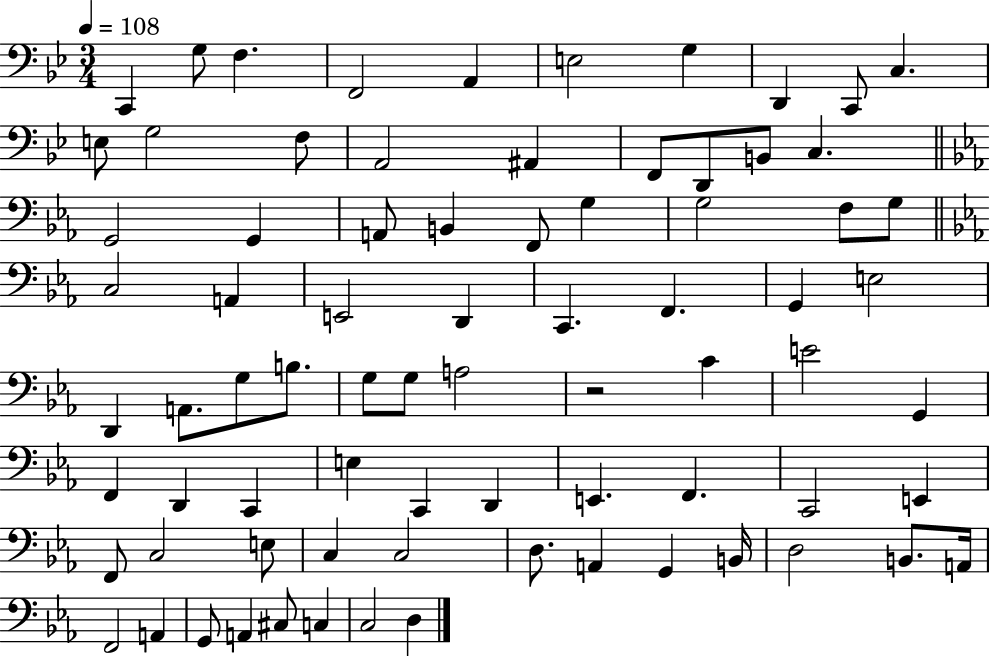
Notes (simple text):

C2/q G3/e F3/q. F2/h A2/q E3/h G3/q D2/q C2/e C3/q. E3/e G3/h F3/e A2/h A#2/q F2/e D2/e B2/e C3/q. G2/h G2/q A2/e B2/q F2/e G3/q G3/h F3/e G3/e C3/h A2/q E2/h D2/q C2/q. F2/q. G2/q E3/h D2/q A2/e. G3/e B3/e. G3/e G3/e A3/h R/h C4/q E4/h G2/q F2/q D2/q C2/q E3/q C2/q D2/q E2/q. F2/q. C2/h E2/q F2/e C3/h E3/e C3/q C3/h D3/e. A2/q G2/q B2/s D3/h B2/e. A2/s F2/h A2/q G2/e A2/q C#3/e C3/q C3/h D3/q